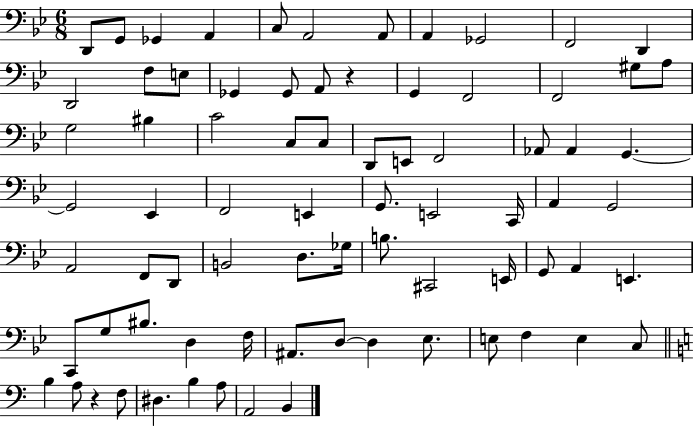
X:1
T:
M:6/8
L:1/8
K:Bb clef=bass
D,, G,, _G,,2 A,,2 | C, A,,4 A,, | A,,2 _G,,4 | F,,4 D,,2 |
D,,4 F, =E, | _G,,2 _G,, A,, z2 | G,,2 F,,4 | F,,4 ^G, A, |
G,4 ^B,2 | C4 C, C, | D,, =E,, F,,4 | _A,, _A,,2 G,,3- |
G,,4 E,,2 | F,,4 =E,,2 | G,,3/2 =E,,4 C,,/2 | A,,2 G,,4 |
A,,4 F,, D,, | =B,,4 D,3/2 _G,/2 | =B,3/2 ^C,,4 =E,,/2 | G,, A,,2 =E,,3 |
C,, G, ^B,3/2 D,2 F,/2 | ^A,,3/2 D,- D,2 E,3/2 | =E, F,2 =E,2 C, ||
K:C clef=bass
B,2 A, z2 F, | ^D,3 B,2 A, | A,,4 B,,2 |]